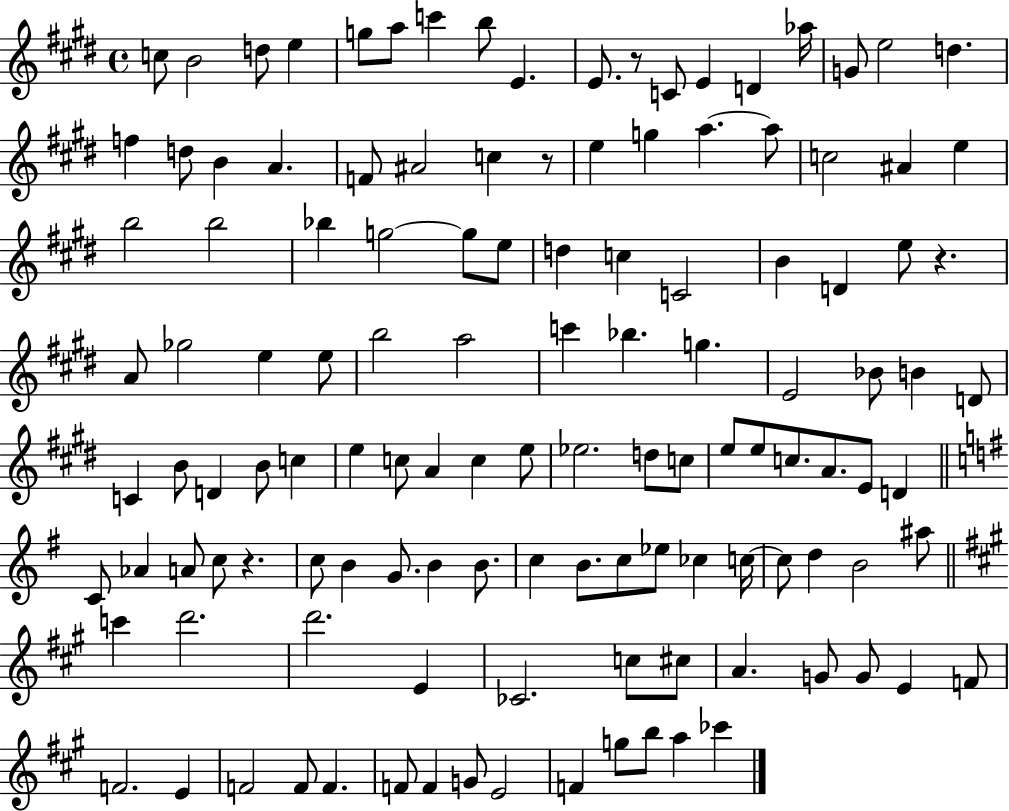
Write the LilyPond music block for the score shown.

{
  \clef treble
  \time 4/4
  \defaultTimeSignature
  \key e \major
  c''8 b'2 d''8 e''4 | g''8 a''8 c'''4 b''8 e'4. | e'8. r8 c'8 e'4 d'4 aes''16 | g'8 e''2 d''4. | \break f''4 d''8 b'4 a'4. | f'8 ais'2 c''4 r8 | e''4 g''4 a''4.~ a''8 | c''2 ais'4 e''4 | \break b''2 b''2 | bes''4 g''2~ g''8 e''8 | d''4 c''4 c'2 | b'4 d'4 e''8 r4. | \break a'8 ges''2 e''4 e''8 | b''2 a''2 | c'''4 bes''4. g''4. | e'2 bes'8 b'4 d'8 | \break c'4 b'8 d'4 b'8 c''4 | e''4 c''8 a'4 c''4 e''8 | ees''2. d''8 c''8 | e''8 e''8 c''8. a'8. e'8 d'4 | \break \bar "||" \break \key e \minor c'8 aes'4 a'8 c''8 r4. | c''8 b'4 g'8. b'4 b'8. | c''4 b'8. c''8 ees''8 ces''4 c''16~ | c''8 d''4 b'2 ais''8 | \break \bar "||" \break \key a \major c'''4 d'''2. | d'''2. e'4 | ces'2. c''8 cis''8 | a'4. g'8 g'8 e'4 f'8 | \break f'2. e'4 | f'2 f'8 f'4. | f'8 f'4 g'8 e'2 | f'4 g''8 b''8 a''4 ces'''4 | \break \bar "|."
}